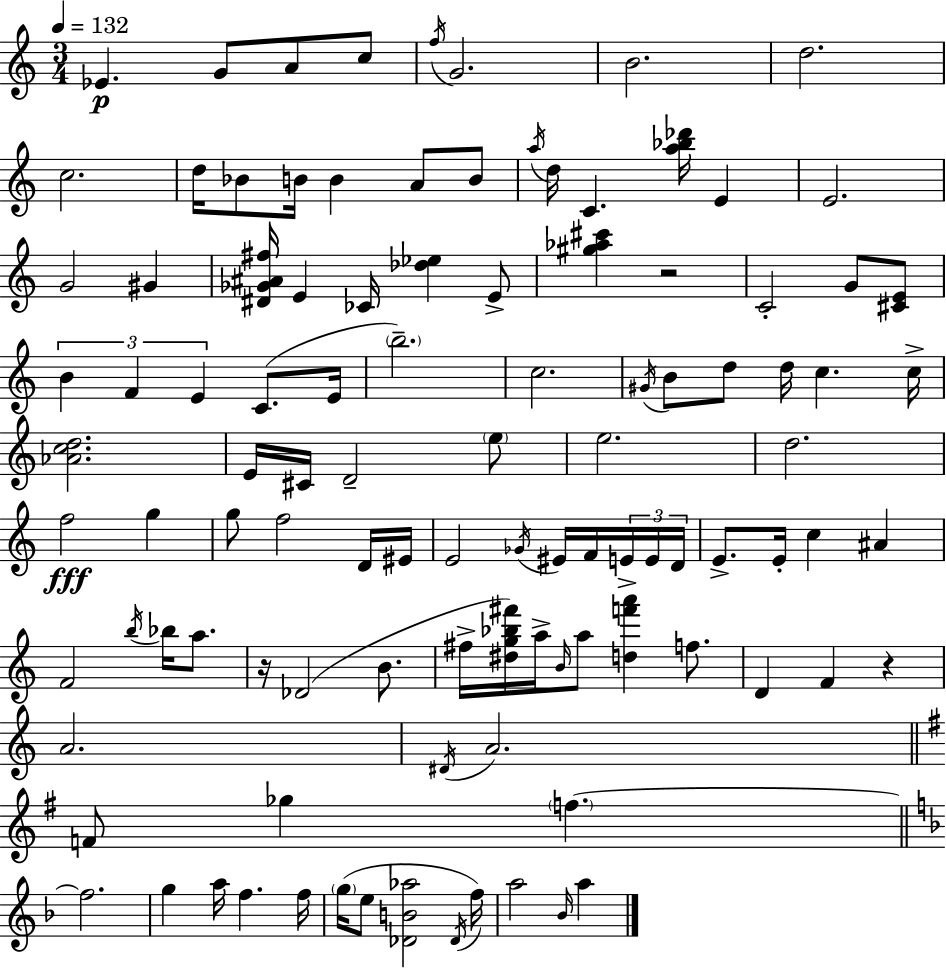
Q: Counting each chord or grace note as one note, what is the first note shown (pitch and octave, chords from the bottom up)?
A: Eb4